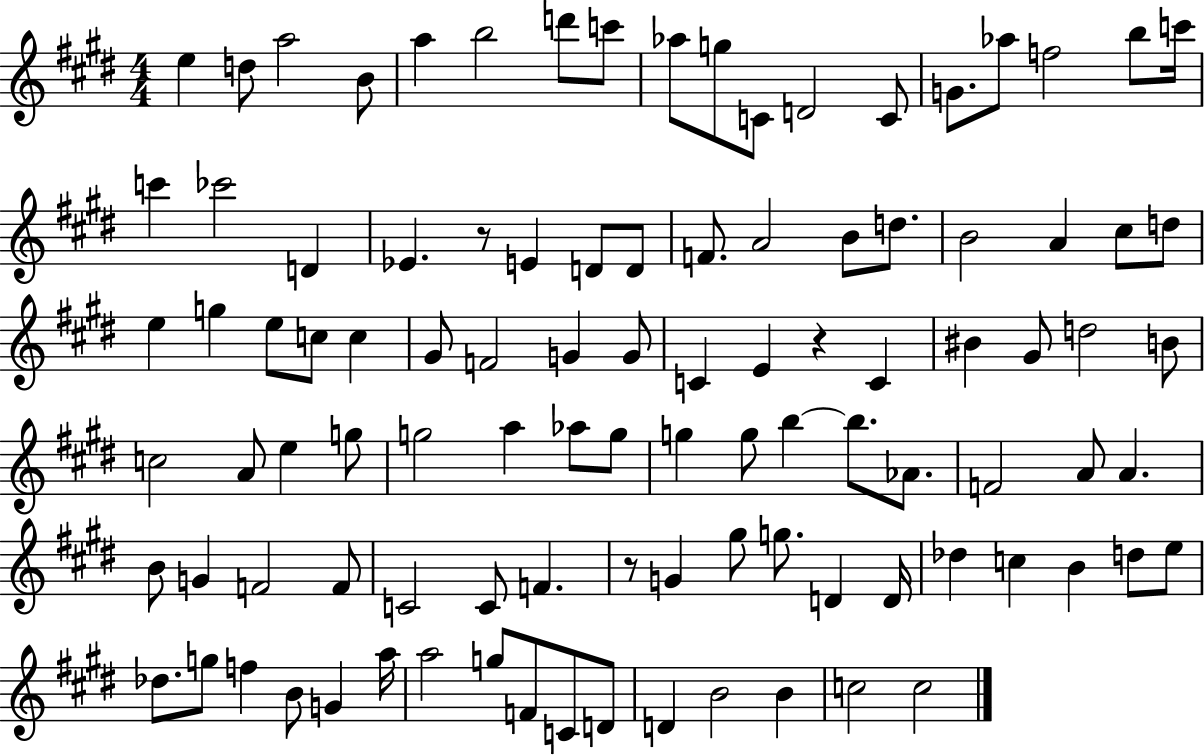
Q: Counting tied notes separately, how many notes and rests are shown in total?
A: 101